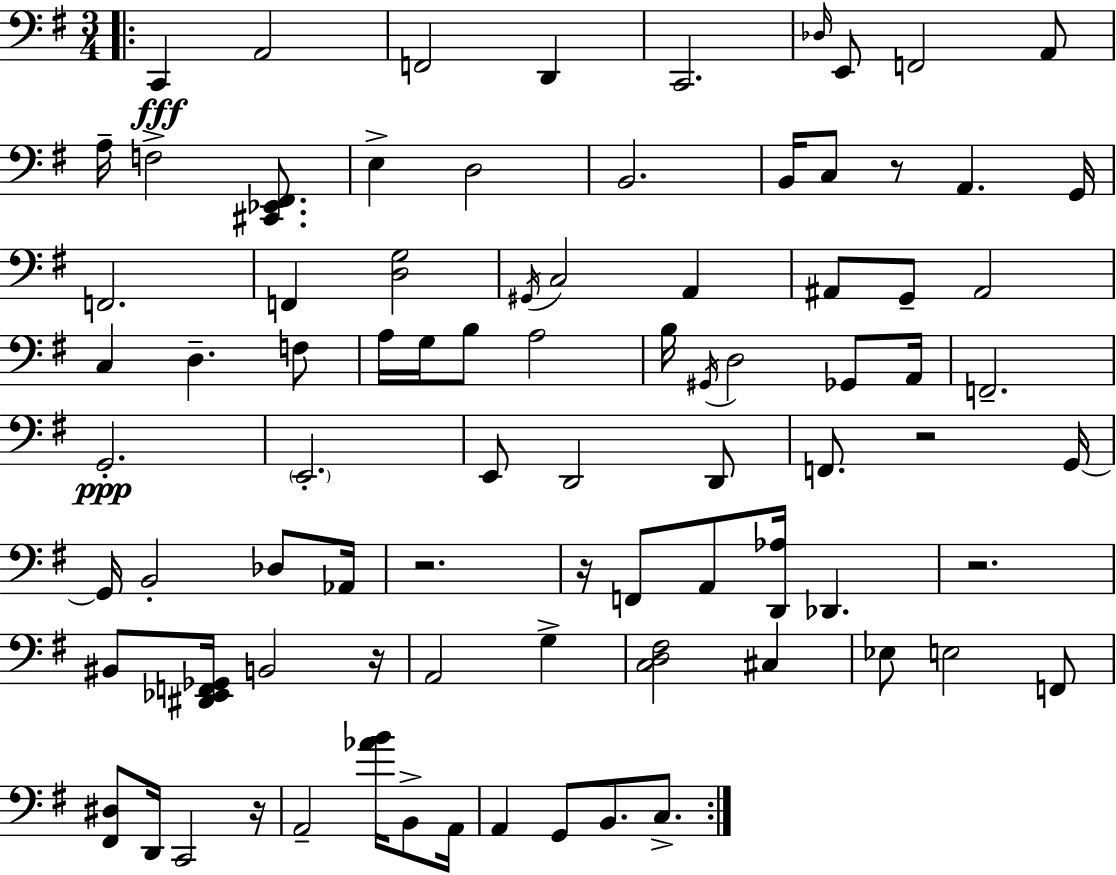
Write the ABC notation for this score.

X:1
T:
M:3/4
L:1/8
K:G clef=bass
|: !fff!C,,2 A,,4 | =F,,4 D,,2 | C,,6 | {_D,/2} E,, =F,,4 A,, |
!tenuto!A,/2 !accent!=F,4 [^C,,_E,,^F,,]3/2 | !accent!E,2 D,4 | B,,6 | B,,/2 C, z A,,3 G,,/2 |
=F,,6 | =F,,2 [D,G,]4 | {/^G,,/2} C,4 A,,2 | ^A,, !tenuto!G,, ^A,,4 |
C,2 !tenuto!D,3 =F, | A,/2 G,/2 B, A,4 | B,/2 {/^G,,/2} D,4 _G,, A,,/2 | !tenuto!=F,,6 |
!ppp!.G,,6 | .E,,6 | E,, D,,4 D,, | =F,,3/2 z4 G,,/2- |
G,,/2 .B,,4 _D, _A,,/2 | z6 | z/2 =F,, A,, [D,,_A,]/2 _D,,3 | z6 |
^B,, [^D,,_E,,=F,,_G,,]/2 =B,,4 z/2 | A,,4 !accent!G,2 | [C,D,F,]4 ^C,2 | _E, =E,4 =F,, |
[F,,^D,] =D,,/2 C,,4 z/2 | !tenuto!A,,4 [_AB]/2 !accent!B,, =A,,/2 | A,,2 G,, B,,3/2 !accent!C,3/2 :|